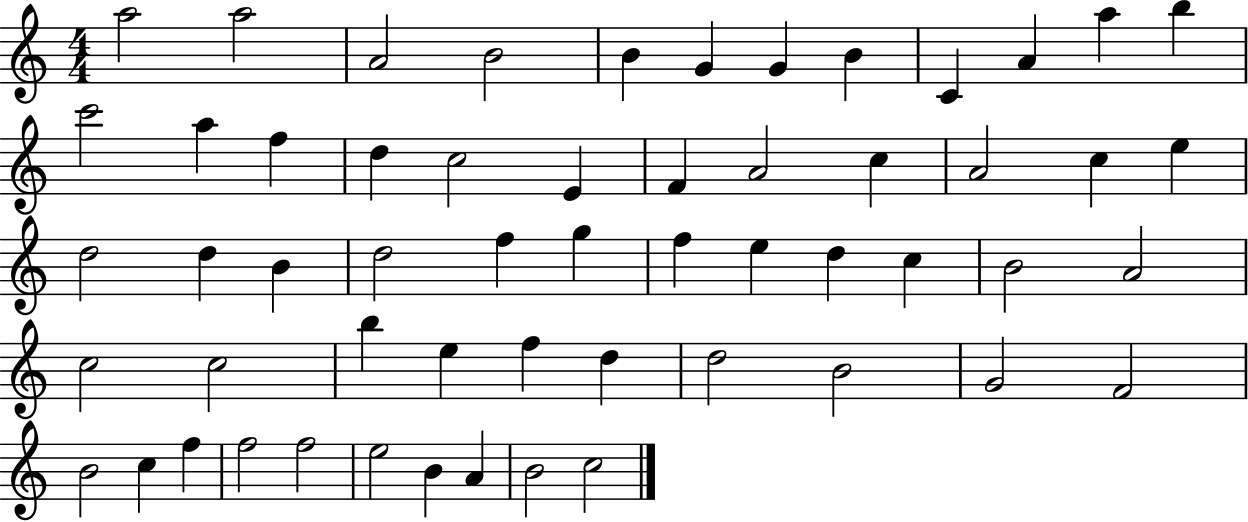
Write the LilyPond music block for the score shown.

{
  \clef treble
  \numericTimeSignature
  \time 4/4
  \key c \major
  a''2 a''2 | a'2 b'2 | b'4 g'4 g'4 b'4 | c'4 a'4 a''4 b''4 | \break c'''2 a''4 f''4 | d''4 c''2 e'4 | f'4 a'2 c''4 | a'2 c''4 e''4 | \break d''2 d''4 b'4 | d''2 f''4 g''4 | f''4 e''4 d''4 c''4 | b'2 a'2 | \break c''2 c''2 | b''4 e''4 f''4 d''4 | d''2 b'2 | g'2 f'2 | \break b'2 c''4 f''4 | f''2 f''2 | e''2 b'4 a'4 | b'2 c''2 | \break \bar "|."
}